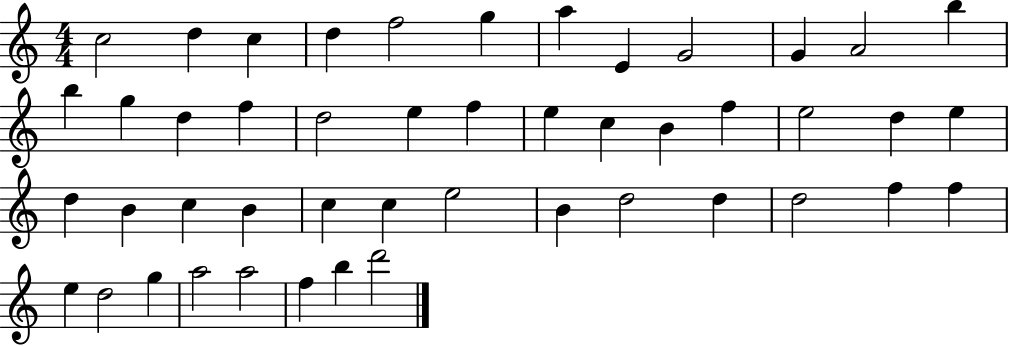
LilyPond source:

{
  \clef treble
  \numericTimeSignature
  \time 4/4
  \key c \major
  c''2 d''4 c''4 | d''4 f''2 g''4 | a''4 e'4 g'2 | g'4 a'2 b''4 | \break b''4 g''4 d''4 f''4 | d''2 e''4 f''4 | e''4 c''4 b'4 f''4 | e''2 d''4 e''4 | \break d''4 b'4 c''4 b'4 | c''4 c''4 e''2 | b'4 d''2 d''4 | d''2 f''4 f''4 | \break e''4 d''2 g''4 | a''2 a''2 | f''4 b''4 d'''2 | \bar "|."
}